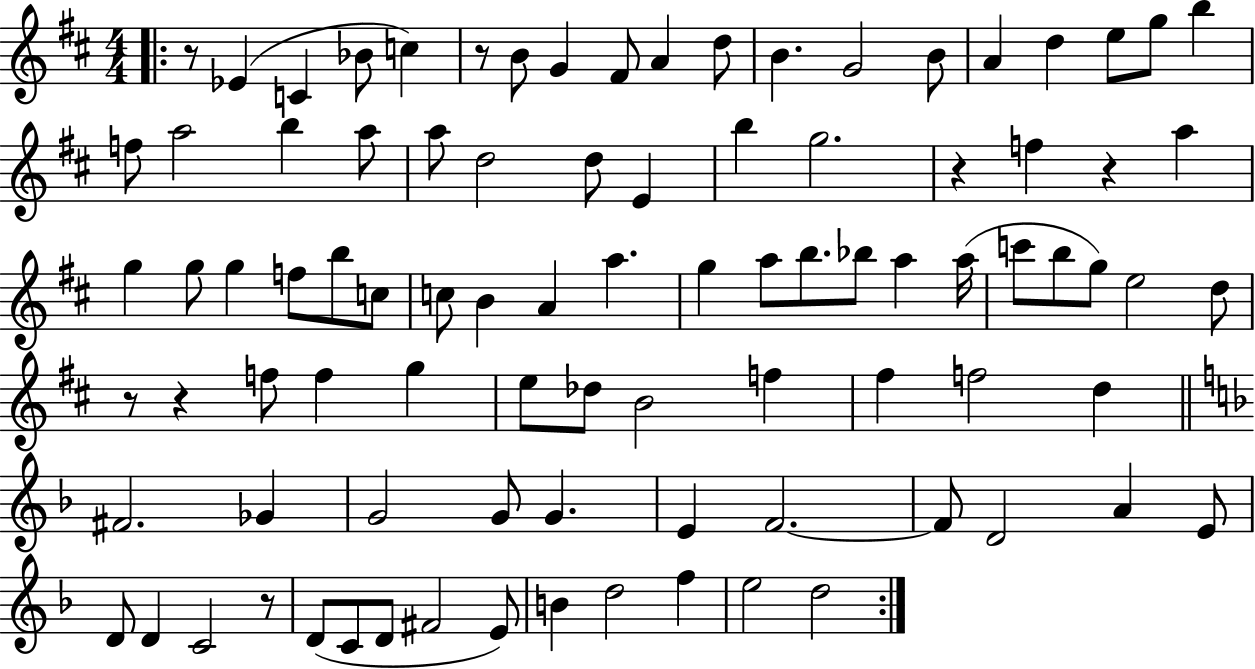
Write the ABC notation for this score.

X:1
T:
M:4/4
L:1/8
K:D
|: z (_E2 =C2 _B =c2) | z B G2 F A2 d | B3 G4 B | A2 d2 e g b2 |
=f a4 b2 a | a d4 d E2 | b2 g6 | z2 =f2 z2 a2 |
g2 g g2 =f b =c | =c B2 A2 a3 | g2 a b3/2 _b a2 (a/2 | =c' b g) e4 d |
z z2 =f =f2 g2 | e _d B4 =f2 | f2 =f4 d2 ||
K:F
^F6 _G2 | G4 G G3 | E2 F6- | F D4 A2 E |
D D2 C4 z | (D C D ^F4 E) | =B2 d4 f2 | e4 d4 :|